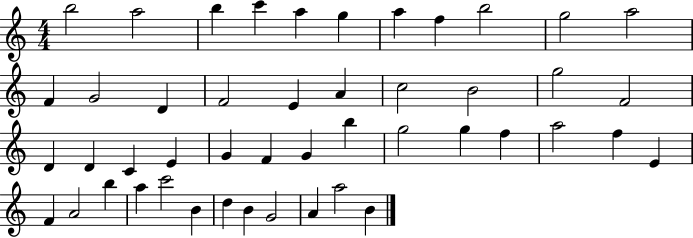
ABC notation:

X:1
T:
M:4/4
L:1/8
K:C
b4 a4 | b2 c'2 a2 g2 | a2 f2 b4 | g4 a4 |
F2 G4 D2 | F4 E2 A2 | c4 B4 | g4 F4 |
D2 D2 C2 E2 | G2 F2 G2 b2 | g4 g2 f2 | a4 f2 E2 |
F2 A4 b2 | a2 c'4 B2 | d2 B2 G4 | A2 a4 B2 |]